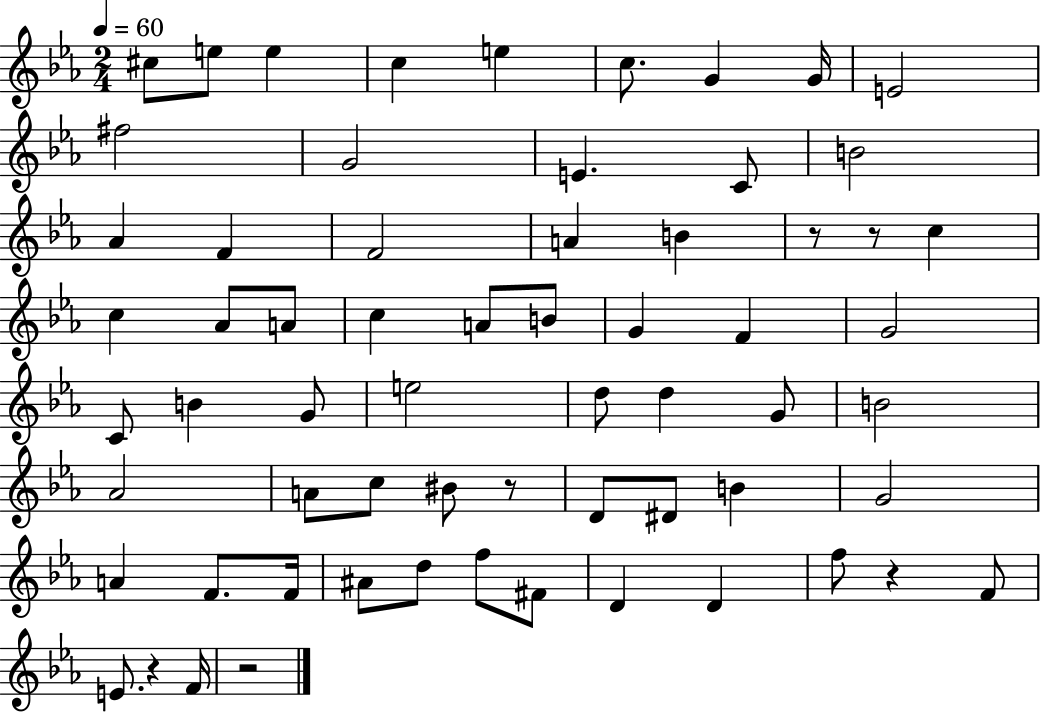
{
  \clef treble
  \numericTimeSignature
  \time 2/4
  \key ees \major
  \tempo 4 = 60
  cis''8 e''8 e''4 | c''4 e''4 | c''8. g'4 g'16 | e'2 | \break fis''2 | g'2 | e'4. c'8 | b'2 | \break aes'4 f'4 | f'2 | a'4 b'4 | r8 r8 c''4 | \break c''4 aes'8 a'8 | c''4 a'8 b'8 | g'4 f'4 | g'2 | \break c'8 b'4 g'8 | e''2 | d''8 d''4 g'8 | b'2 | \break aes'2 | a'8 c''8 bis'8 r8 | d'8 dis'8 b'4 | g'2 | \break a'4 f'8. f'16 | ais'8 d''8 f''8 fis'8 | d'4 d'4 | f''8 r4 f'8 | \break e'8. r4 f'16 | r2 | \bar "|."
}